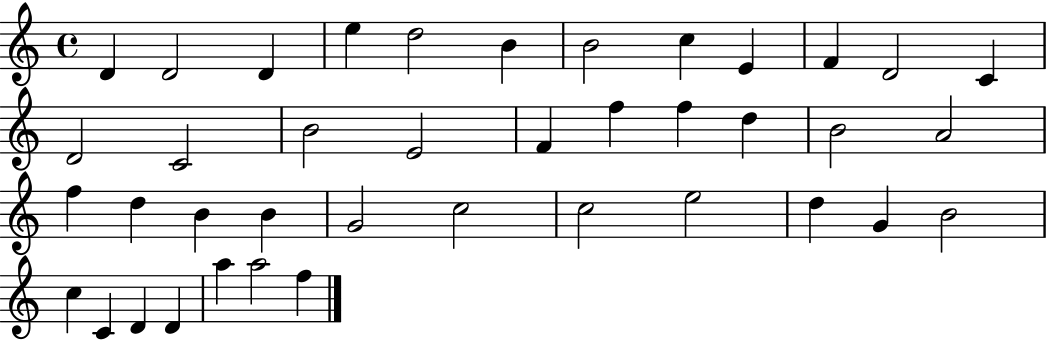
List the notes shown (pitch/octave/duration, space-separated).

D4/q D4/h D4/q E5/q D5/h B4/q B4/h C5/q E4/q F4/q D4/h C4/q D4/h C4/h B4/h E4/h F4/q F5/q F5/q D5/q B4/h A4/h F5/q D5/q B4/q B4/q G4/h C5/h C5/h E5/h D5/q G4/q B4/h C5/q C4/q D4/q D4/q A5/q A5/h F5/q